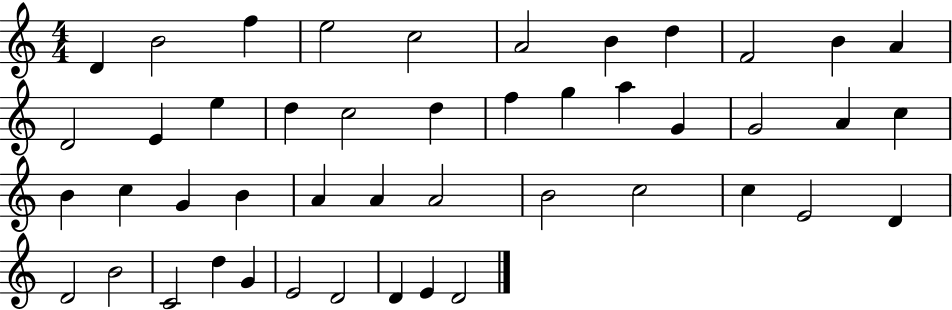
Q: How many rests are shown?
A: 0